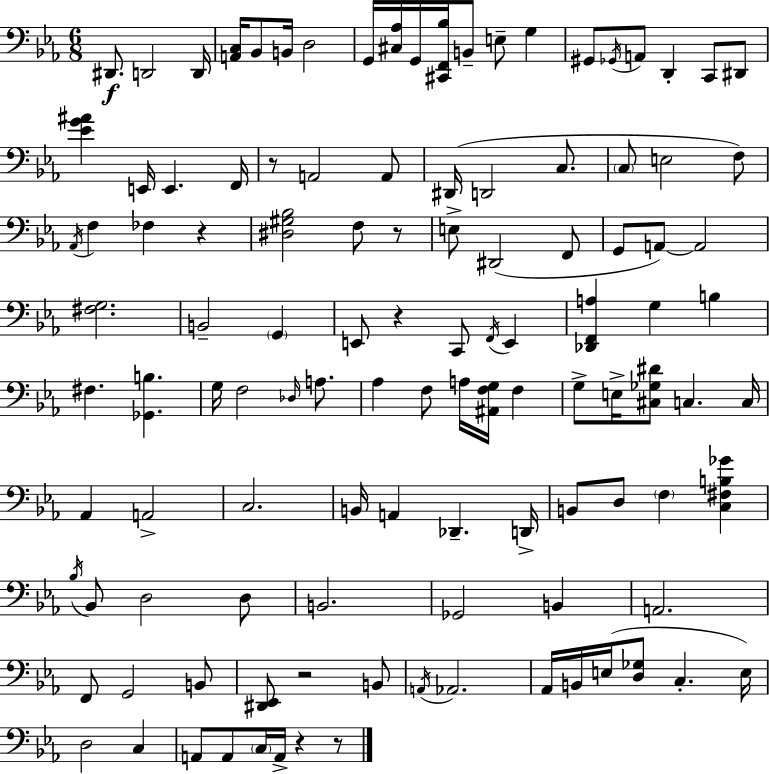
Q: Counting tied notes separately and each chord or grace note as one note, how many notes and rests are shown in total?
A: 114